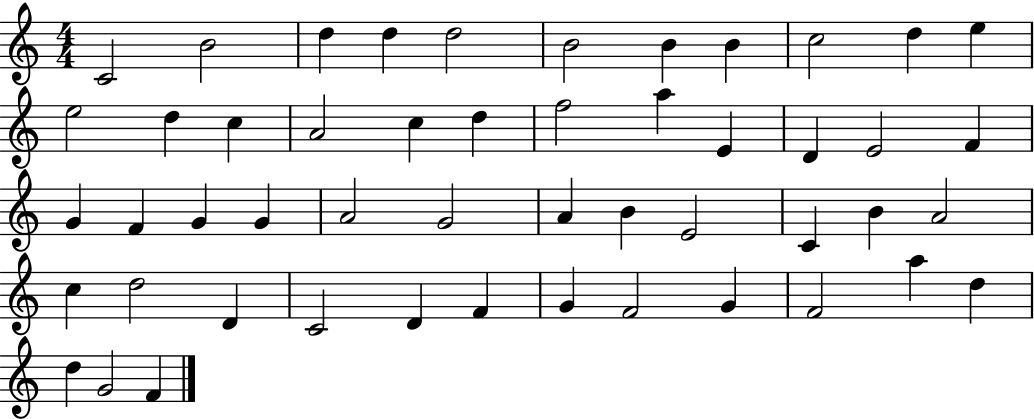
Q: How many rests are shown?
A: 0